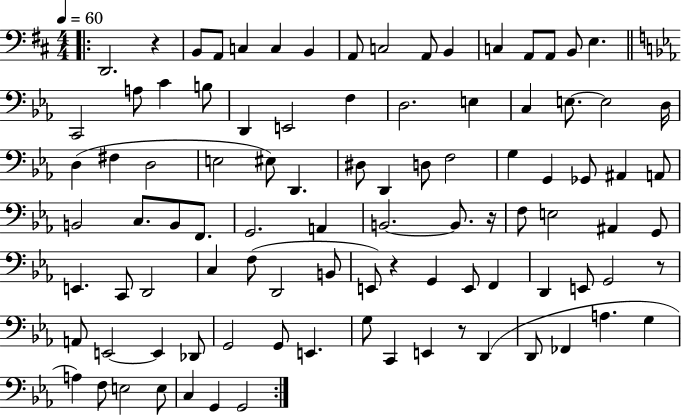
{
  \clef bass
  \numericTimeSignature
  \time 4/4
  \key d \major
  \tempo 4 = 60
  \repeat volta 2 { \bar ".|:" d,2. r4 | b,8 a,8 c4 c4 b,4 | a,8 c2 a,8 b,4 | c4 a,8 a,8 b,8 e4. | \break \bar "||" \break \key c \minor c,2 a8 c'4 b8 | d,4 e,2 f4 | d2. e4 | c4 e8.~ e2 d16 | \break d4( fis4 d2 | e2 eis8) d,4. | dis8 d,4 d8 f2 | g4 g,4 ges,8 ais,4 a,8 | \break b,2 c8. b,8 f,8. | g,2. a,4 | b,2.~ b,8. r16 | f8 e2 ais,4 g,8 | \break e,4. c,8 d,2 | c4 f8( d,2 b,8 | e,8) r4 g,4 e,8 f,4 | d,4 e,8 g,2 r8 | \break a,8 e,2~ e,4 des,8 | g,2 g,8 e,4. | g8 c,4 e,4 r8 d,4( | d,8 fes,4 a4. g4 | \break a4) f8 e2 e8 | c4 g,4 g,2 | }
}